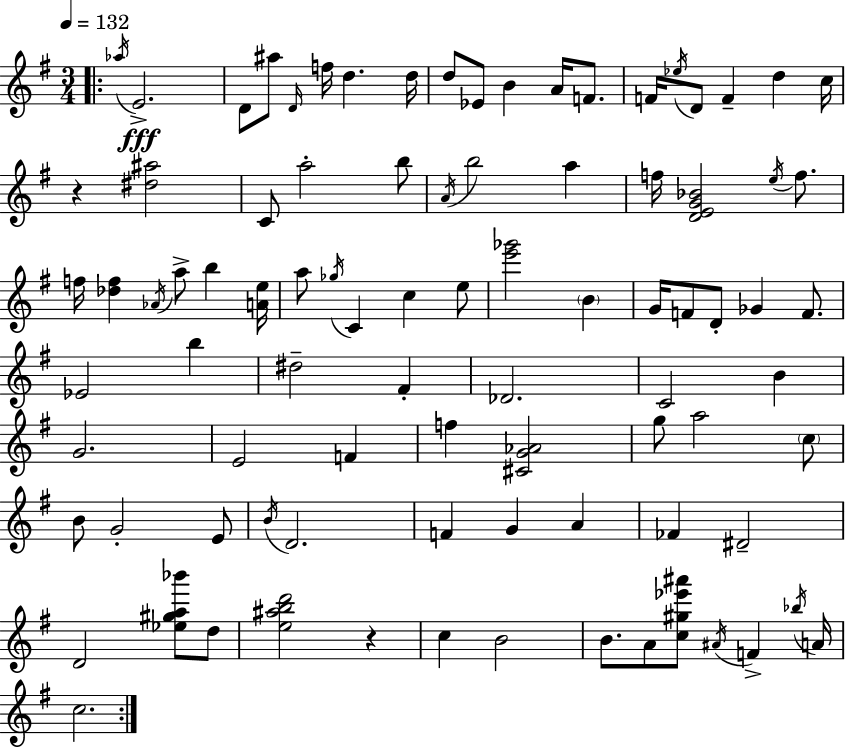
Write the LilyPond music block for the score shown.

{
  \clef treble
  \numericTimeSignature
  \time 3/4
  \key e \minor
  \tempo 4 = 132
  \repeat volta 2 { \bar ".|:" \acciaccatura { aes''16 }\fff e'2.-> | d'8 ais''8 \grace { d'16 } f''16 d''4. d''16 | d''8 ees'8 b'4 a'16 f'8. | f'16 \acciaccatura { ees''16 } d'8 f'4-- d''4 c''16 | \break r4 <dis'' ais''>2 | c'8 a''2-. b''8 | \acciaccatura { a'16 } b''2 a''4 | f''16 <d' e' g' bes'>2 \acciaccatura { e''16 } f''8. | \break f''16 <des'' f''>4 \acciaccatura { aes'16 } a''8-> b''4 <a' e''>16 | a''8 \acciaccatura { ges''16 } c'4 c''4 e''8 | <e''' ges'''>2 \parenthesize b'4 | g'16 f'8 d'8-. ges'4 f'8. | \break ees'2 b''4 | dis''2-- fis'4-. | des'2. | c'2 b'4 | \break g'2. | e'2 f'4 | f''4 <cis' g' aes'>2 | g''8 a''2 \parenthesize c''8 | \break b'8 g'2-. e'8 | \acciaccatura { b'16 } d'2. | f'4 g'4 a'4 | fes'4 dis'2-- | \break d'2 <ees'' gis'' a'' bes'''>8 d''8 | <e'' ais'' b'' d'''>2 r4 | c''4 b'2 | b'8. a'8 <c'' gis'' ees''' ais'''>8 \acciaccatura { ais'16 } f'4-> \acciaccatura { bes''16 } a'16 | \break c''2. | }
}